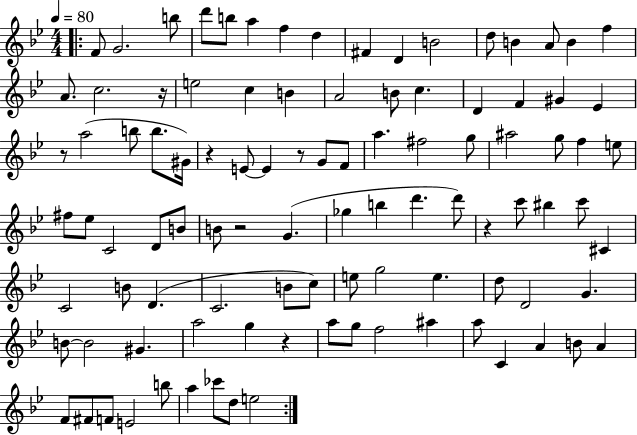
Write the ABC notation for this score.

X:1
T:
M:4/4
L:1/8
Q:1/4=80
K:Bb
|: F G6 =b | d' =b a2 f2 d2 | ^F2 D2 =B4 | d =B2 A =B2 f2 |
A3/2 c6 z/2 | =e4 c2 =B2 | A4 =B c3 | D2 F2 ^G2 E2 |
z (a4 =b =b3/2 ^G/2) | z2 =E- =E2 z G F | a3 ^f4 g | ^a4 g f2 =e |
^f e C4 D =B | =B z4 (G3 | _g2 =b2 d'3 d') | z2 c' ^b2 c' ^C2 |
C4 =B (D3 | C6 =B c) | =e g4 =e3 | d D4 G3 |
=B- =B4 ^G3 | a4 g2 z2 | a g f4 ^a2 | a C2 A2 =B A2 |
F ^F =F =E4 =b | a2 _c' d =e4 :|